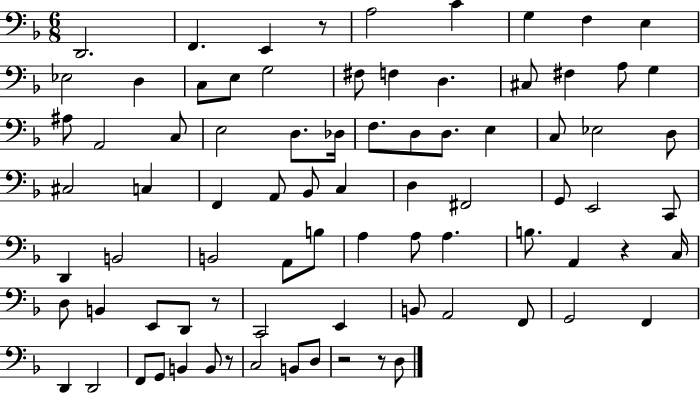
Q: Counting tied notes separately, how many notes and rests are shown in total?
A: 82